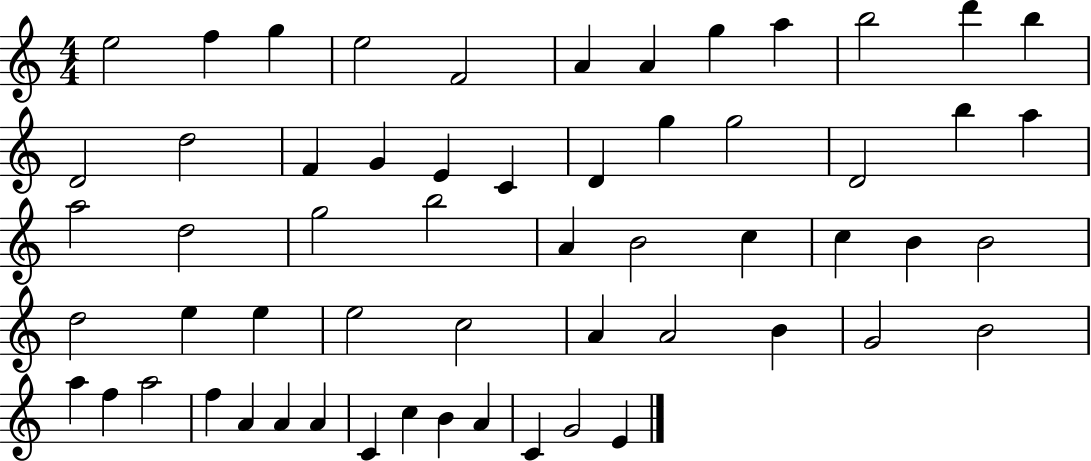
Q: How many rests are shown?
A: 0